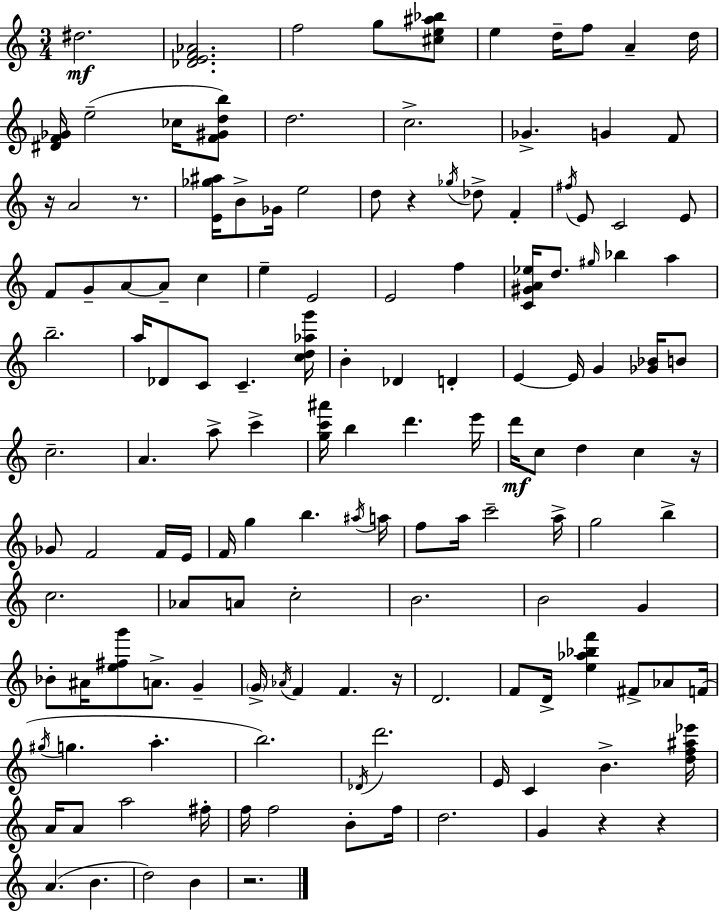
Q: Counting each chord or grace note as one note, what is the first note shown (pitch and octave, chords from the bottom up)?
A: D#5